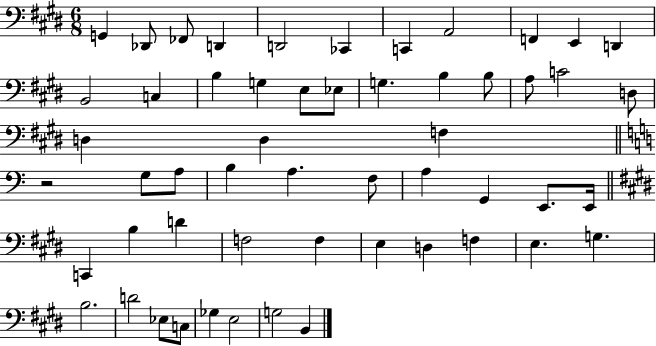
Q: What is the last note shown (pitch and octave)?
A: B2